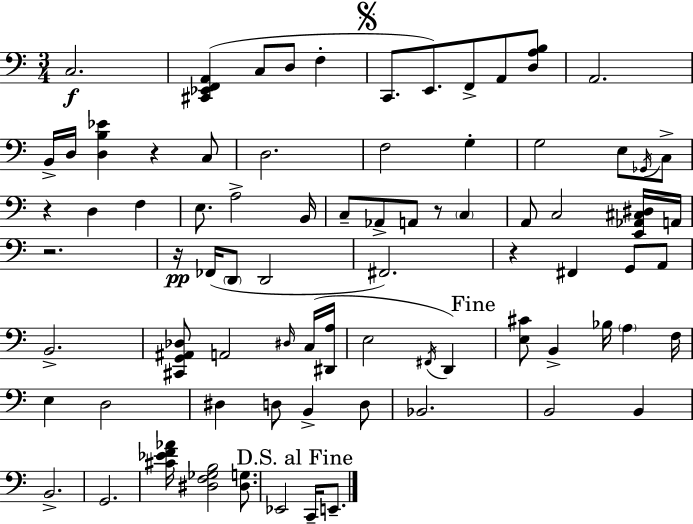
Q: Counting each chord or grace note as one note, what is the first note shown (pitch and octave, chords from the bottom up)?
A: C3